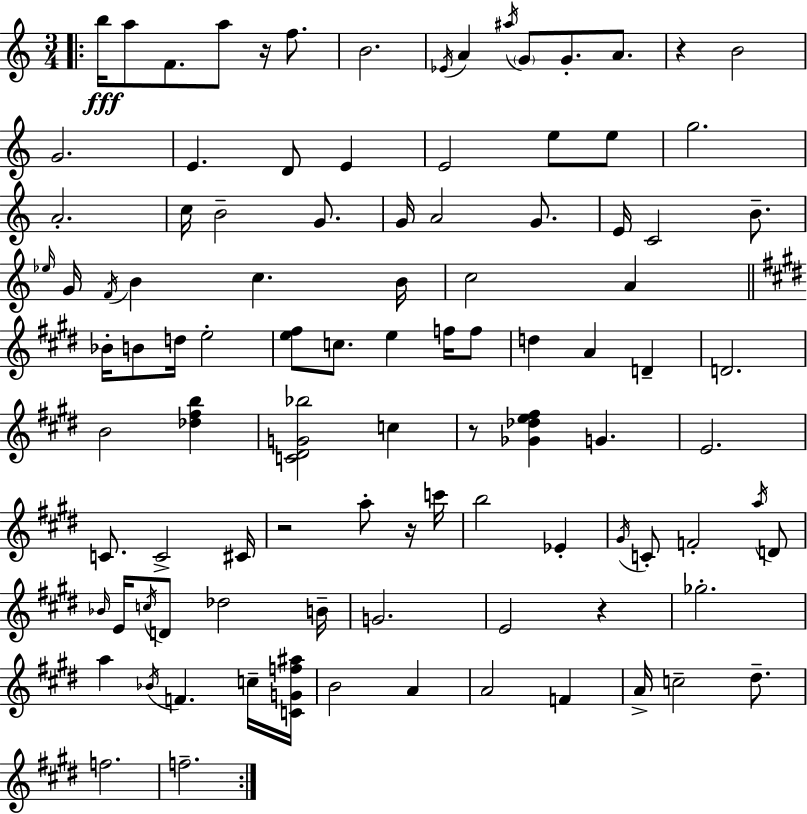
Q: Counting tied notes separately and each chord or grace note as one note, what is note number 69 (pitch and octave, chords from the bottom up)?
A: F4